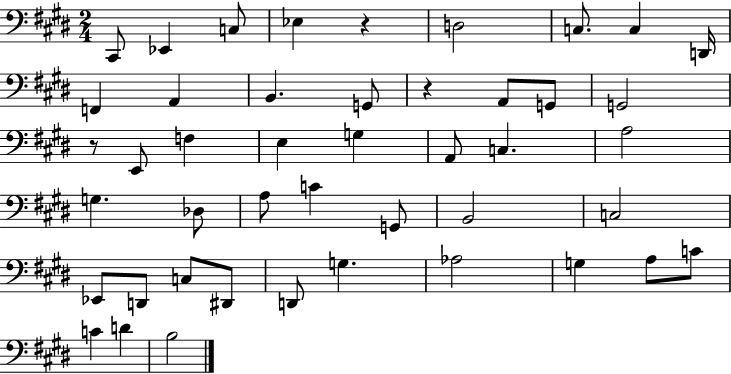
X:1
T:
M:2/4
L:1/8
K:E clef=bass
C,, _E,,2 =C, | _E,2 z2 | =D,4 | =C,3/2 =C,2 =D,,/2 |
=F,,2 A,,2 | B,,3 =G,, | z2 A,, =G,, | =G,,4 |
z E,, =F,2 | E,2 =G,2 | A,, =C,3 | A,4 |
=G,3 _D, | A, =C2 =G,, | B,,4 | =C,4 |
_E,, =D,, =C, ^D,, | =D,, =G,3 | _A,4 | =G,2 A, =C |
=C2 =D2 | B,4 |]